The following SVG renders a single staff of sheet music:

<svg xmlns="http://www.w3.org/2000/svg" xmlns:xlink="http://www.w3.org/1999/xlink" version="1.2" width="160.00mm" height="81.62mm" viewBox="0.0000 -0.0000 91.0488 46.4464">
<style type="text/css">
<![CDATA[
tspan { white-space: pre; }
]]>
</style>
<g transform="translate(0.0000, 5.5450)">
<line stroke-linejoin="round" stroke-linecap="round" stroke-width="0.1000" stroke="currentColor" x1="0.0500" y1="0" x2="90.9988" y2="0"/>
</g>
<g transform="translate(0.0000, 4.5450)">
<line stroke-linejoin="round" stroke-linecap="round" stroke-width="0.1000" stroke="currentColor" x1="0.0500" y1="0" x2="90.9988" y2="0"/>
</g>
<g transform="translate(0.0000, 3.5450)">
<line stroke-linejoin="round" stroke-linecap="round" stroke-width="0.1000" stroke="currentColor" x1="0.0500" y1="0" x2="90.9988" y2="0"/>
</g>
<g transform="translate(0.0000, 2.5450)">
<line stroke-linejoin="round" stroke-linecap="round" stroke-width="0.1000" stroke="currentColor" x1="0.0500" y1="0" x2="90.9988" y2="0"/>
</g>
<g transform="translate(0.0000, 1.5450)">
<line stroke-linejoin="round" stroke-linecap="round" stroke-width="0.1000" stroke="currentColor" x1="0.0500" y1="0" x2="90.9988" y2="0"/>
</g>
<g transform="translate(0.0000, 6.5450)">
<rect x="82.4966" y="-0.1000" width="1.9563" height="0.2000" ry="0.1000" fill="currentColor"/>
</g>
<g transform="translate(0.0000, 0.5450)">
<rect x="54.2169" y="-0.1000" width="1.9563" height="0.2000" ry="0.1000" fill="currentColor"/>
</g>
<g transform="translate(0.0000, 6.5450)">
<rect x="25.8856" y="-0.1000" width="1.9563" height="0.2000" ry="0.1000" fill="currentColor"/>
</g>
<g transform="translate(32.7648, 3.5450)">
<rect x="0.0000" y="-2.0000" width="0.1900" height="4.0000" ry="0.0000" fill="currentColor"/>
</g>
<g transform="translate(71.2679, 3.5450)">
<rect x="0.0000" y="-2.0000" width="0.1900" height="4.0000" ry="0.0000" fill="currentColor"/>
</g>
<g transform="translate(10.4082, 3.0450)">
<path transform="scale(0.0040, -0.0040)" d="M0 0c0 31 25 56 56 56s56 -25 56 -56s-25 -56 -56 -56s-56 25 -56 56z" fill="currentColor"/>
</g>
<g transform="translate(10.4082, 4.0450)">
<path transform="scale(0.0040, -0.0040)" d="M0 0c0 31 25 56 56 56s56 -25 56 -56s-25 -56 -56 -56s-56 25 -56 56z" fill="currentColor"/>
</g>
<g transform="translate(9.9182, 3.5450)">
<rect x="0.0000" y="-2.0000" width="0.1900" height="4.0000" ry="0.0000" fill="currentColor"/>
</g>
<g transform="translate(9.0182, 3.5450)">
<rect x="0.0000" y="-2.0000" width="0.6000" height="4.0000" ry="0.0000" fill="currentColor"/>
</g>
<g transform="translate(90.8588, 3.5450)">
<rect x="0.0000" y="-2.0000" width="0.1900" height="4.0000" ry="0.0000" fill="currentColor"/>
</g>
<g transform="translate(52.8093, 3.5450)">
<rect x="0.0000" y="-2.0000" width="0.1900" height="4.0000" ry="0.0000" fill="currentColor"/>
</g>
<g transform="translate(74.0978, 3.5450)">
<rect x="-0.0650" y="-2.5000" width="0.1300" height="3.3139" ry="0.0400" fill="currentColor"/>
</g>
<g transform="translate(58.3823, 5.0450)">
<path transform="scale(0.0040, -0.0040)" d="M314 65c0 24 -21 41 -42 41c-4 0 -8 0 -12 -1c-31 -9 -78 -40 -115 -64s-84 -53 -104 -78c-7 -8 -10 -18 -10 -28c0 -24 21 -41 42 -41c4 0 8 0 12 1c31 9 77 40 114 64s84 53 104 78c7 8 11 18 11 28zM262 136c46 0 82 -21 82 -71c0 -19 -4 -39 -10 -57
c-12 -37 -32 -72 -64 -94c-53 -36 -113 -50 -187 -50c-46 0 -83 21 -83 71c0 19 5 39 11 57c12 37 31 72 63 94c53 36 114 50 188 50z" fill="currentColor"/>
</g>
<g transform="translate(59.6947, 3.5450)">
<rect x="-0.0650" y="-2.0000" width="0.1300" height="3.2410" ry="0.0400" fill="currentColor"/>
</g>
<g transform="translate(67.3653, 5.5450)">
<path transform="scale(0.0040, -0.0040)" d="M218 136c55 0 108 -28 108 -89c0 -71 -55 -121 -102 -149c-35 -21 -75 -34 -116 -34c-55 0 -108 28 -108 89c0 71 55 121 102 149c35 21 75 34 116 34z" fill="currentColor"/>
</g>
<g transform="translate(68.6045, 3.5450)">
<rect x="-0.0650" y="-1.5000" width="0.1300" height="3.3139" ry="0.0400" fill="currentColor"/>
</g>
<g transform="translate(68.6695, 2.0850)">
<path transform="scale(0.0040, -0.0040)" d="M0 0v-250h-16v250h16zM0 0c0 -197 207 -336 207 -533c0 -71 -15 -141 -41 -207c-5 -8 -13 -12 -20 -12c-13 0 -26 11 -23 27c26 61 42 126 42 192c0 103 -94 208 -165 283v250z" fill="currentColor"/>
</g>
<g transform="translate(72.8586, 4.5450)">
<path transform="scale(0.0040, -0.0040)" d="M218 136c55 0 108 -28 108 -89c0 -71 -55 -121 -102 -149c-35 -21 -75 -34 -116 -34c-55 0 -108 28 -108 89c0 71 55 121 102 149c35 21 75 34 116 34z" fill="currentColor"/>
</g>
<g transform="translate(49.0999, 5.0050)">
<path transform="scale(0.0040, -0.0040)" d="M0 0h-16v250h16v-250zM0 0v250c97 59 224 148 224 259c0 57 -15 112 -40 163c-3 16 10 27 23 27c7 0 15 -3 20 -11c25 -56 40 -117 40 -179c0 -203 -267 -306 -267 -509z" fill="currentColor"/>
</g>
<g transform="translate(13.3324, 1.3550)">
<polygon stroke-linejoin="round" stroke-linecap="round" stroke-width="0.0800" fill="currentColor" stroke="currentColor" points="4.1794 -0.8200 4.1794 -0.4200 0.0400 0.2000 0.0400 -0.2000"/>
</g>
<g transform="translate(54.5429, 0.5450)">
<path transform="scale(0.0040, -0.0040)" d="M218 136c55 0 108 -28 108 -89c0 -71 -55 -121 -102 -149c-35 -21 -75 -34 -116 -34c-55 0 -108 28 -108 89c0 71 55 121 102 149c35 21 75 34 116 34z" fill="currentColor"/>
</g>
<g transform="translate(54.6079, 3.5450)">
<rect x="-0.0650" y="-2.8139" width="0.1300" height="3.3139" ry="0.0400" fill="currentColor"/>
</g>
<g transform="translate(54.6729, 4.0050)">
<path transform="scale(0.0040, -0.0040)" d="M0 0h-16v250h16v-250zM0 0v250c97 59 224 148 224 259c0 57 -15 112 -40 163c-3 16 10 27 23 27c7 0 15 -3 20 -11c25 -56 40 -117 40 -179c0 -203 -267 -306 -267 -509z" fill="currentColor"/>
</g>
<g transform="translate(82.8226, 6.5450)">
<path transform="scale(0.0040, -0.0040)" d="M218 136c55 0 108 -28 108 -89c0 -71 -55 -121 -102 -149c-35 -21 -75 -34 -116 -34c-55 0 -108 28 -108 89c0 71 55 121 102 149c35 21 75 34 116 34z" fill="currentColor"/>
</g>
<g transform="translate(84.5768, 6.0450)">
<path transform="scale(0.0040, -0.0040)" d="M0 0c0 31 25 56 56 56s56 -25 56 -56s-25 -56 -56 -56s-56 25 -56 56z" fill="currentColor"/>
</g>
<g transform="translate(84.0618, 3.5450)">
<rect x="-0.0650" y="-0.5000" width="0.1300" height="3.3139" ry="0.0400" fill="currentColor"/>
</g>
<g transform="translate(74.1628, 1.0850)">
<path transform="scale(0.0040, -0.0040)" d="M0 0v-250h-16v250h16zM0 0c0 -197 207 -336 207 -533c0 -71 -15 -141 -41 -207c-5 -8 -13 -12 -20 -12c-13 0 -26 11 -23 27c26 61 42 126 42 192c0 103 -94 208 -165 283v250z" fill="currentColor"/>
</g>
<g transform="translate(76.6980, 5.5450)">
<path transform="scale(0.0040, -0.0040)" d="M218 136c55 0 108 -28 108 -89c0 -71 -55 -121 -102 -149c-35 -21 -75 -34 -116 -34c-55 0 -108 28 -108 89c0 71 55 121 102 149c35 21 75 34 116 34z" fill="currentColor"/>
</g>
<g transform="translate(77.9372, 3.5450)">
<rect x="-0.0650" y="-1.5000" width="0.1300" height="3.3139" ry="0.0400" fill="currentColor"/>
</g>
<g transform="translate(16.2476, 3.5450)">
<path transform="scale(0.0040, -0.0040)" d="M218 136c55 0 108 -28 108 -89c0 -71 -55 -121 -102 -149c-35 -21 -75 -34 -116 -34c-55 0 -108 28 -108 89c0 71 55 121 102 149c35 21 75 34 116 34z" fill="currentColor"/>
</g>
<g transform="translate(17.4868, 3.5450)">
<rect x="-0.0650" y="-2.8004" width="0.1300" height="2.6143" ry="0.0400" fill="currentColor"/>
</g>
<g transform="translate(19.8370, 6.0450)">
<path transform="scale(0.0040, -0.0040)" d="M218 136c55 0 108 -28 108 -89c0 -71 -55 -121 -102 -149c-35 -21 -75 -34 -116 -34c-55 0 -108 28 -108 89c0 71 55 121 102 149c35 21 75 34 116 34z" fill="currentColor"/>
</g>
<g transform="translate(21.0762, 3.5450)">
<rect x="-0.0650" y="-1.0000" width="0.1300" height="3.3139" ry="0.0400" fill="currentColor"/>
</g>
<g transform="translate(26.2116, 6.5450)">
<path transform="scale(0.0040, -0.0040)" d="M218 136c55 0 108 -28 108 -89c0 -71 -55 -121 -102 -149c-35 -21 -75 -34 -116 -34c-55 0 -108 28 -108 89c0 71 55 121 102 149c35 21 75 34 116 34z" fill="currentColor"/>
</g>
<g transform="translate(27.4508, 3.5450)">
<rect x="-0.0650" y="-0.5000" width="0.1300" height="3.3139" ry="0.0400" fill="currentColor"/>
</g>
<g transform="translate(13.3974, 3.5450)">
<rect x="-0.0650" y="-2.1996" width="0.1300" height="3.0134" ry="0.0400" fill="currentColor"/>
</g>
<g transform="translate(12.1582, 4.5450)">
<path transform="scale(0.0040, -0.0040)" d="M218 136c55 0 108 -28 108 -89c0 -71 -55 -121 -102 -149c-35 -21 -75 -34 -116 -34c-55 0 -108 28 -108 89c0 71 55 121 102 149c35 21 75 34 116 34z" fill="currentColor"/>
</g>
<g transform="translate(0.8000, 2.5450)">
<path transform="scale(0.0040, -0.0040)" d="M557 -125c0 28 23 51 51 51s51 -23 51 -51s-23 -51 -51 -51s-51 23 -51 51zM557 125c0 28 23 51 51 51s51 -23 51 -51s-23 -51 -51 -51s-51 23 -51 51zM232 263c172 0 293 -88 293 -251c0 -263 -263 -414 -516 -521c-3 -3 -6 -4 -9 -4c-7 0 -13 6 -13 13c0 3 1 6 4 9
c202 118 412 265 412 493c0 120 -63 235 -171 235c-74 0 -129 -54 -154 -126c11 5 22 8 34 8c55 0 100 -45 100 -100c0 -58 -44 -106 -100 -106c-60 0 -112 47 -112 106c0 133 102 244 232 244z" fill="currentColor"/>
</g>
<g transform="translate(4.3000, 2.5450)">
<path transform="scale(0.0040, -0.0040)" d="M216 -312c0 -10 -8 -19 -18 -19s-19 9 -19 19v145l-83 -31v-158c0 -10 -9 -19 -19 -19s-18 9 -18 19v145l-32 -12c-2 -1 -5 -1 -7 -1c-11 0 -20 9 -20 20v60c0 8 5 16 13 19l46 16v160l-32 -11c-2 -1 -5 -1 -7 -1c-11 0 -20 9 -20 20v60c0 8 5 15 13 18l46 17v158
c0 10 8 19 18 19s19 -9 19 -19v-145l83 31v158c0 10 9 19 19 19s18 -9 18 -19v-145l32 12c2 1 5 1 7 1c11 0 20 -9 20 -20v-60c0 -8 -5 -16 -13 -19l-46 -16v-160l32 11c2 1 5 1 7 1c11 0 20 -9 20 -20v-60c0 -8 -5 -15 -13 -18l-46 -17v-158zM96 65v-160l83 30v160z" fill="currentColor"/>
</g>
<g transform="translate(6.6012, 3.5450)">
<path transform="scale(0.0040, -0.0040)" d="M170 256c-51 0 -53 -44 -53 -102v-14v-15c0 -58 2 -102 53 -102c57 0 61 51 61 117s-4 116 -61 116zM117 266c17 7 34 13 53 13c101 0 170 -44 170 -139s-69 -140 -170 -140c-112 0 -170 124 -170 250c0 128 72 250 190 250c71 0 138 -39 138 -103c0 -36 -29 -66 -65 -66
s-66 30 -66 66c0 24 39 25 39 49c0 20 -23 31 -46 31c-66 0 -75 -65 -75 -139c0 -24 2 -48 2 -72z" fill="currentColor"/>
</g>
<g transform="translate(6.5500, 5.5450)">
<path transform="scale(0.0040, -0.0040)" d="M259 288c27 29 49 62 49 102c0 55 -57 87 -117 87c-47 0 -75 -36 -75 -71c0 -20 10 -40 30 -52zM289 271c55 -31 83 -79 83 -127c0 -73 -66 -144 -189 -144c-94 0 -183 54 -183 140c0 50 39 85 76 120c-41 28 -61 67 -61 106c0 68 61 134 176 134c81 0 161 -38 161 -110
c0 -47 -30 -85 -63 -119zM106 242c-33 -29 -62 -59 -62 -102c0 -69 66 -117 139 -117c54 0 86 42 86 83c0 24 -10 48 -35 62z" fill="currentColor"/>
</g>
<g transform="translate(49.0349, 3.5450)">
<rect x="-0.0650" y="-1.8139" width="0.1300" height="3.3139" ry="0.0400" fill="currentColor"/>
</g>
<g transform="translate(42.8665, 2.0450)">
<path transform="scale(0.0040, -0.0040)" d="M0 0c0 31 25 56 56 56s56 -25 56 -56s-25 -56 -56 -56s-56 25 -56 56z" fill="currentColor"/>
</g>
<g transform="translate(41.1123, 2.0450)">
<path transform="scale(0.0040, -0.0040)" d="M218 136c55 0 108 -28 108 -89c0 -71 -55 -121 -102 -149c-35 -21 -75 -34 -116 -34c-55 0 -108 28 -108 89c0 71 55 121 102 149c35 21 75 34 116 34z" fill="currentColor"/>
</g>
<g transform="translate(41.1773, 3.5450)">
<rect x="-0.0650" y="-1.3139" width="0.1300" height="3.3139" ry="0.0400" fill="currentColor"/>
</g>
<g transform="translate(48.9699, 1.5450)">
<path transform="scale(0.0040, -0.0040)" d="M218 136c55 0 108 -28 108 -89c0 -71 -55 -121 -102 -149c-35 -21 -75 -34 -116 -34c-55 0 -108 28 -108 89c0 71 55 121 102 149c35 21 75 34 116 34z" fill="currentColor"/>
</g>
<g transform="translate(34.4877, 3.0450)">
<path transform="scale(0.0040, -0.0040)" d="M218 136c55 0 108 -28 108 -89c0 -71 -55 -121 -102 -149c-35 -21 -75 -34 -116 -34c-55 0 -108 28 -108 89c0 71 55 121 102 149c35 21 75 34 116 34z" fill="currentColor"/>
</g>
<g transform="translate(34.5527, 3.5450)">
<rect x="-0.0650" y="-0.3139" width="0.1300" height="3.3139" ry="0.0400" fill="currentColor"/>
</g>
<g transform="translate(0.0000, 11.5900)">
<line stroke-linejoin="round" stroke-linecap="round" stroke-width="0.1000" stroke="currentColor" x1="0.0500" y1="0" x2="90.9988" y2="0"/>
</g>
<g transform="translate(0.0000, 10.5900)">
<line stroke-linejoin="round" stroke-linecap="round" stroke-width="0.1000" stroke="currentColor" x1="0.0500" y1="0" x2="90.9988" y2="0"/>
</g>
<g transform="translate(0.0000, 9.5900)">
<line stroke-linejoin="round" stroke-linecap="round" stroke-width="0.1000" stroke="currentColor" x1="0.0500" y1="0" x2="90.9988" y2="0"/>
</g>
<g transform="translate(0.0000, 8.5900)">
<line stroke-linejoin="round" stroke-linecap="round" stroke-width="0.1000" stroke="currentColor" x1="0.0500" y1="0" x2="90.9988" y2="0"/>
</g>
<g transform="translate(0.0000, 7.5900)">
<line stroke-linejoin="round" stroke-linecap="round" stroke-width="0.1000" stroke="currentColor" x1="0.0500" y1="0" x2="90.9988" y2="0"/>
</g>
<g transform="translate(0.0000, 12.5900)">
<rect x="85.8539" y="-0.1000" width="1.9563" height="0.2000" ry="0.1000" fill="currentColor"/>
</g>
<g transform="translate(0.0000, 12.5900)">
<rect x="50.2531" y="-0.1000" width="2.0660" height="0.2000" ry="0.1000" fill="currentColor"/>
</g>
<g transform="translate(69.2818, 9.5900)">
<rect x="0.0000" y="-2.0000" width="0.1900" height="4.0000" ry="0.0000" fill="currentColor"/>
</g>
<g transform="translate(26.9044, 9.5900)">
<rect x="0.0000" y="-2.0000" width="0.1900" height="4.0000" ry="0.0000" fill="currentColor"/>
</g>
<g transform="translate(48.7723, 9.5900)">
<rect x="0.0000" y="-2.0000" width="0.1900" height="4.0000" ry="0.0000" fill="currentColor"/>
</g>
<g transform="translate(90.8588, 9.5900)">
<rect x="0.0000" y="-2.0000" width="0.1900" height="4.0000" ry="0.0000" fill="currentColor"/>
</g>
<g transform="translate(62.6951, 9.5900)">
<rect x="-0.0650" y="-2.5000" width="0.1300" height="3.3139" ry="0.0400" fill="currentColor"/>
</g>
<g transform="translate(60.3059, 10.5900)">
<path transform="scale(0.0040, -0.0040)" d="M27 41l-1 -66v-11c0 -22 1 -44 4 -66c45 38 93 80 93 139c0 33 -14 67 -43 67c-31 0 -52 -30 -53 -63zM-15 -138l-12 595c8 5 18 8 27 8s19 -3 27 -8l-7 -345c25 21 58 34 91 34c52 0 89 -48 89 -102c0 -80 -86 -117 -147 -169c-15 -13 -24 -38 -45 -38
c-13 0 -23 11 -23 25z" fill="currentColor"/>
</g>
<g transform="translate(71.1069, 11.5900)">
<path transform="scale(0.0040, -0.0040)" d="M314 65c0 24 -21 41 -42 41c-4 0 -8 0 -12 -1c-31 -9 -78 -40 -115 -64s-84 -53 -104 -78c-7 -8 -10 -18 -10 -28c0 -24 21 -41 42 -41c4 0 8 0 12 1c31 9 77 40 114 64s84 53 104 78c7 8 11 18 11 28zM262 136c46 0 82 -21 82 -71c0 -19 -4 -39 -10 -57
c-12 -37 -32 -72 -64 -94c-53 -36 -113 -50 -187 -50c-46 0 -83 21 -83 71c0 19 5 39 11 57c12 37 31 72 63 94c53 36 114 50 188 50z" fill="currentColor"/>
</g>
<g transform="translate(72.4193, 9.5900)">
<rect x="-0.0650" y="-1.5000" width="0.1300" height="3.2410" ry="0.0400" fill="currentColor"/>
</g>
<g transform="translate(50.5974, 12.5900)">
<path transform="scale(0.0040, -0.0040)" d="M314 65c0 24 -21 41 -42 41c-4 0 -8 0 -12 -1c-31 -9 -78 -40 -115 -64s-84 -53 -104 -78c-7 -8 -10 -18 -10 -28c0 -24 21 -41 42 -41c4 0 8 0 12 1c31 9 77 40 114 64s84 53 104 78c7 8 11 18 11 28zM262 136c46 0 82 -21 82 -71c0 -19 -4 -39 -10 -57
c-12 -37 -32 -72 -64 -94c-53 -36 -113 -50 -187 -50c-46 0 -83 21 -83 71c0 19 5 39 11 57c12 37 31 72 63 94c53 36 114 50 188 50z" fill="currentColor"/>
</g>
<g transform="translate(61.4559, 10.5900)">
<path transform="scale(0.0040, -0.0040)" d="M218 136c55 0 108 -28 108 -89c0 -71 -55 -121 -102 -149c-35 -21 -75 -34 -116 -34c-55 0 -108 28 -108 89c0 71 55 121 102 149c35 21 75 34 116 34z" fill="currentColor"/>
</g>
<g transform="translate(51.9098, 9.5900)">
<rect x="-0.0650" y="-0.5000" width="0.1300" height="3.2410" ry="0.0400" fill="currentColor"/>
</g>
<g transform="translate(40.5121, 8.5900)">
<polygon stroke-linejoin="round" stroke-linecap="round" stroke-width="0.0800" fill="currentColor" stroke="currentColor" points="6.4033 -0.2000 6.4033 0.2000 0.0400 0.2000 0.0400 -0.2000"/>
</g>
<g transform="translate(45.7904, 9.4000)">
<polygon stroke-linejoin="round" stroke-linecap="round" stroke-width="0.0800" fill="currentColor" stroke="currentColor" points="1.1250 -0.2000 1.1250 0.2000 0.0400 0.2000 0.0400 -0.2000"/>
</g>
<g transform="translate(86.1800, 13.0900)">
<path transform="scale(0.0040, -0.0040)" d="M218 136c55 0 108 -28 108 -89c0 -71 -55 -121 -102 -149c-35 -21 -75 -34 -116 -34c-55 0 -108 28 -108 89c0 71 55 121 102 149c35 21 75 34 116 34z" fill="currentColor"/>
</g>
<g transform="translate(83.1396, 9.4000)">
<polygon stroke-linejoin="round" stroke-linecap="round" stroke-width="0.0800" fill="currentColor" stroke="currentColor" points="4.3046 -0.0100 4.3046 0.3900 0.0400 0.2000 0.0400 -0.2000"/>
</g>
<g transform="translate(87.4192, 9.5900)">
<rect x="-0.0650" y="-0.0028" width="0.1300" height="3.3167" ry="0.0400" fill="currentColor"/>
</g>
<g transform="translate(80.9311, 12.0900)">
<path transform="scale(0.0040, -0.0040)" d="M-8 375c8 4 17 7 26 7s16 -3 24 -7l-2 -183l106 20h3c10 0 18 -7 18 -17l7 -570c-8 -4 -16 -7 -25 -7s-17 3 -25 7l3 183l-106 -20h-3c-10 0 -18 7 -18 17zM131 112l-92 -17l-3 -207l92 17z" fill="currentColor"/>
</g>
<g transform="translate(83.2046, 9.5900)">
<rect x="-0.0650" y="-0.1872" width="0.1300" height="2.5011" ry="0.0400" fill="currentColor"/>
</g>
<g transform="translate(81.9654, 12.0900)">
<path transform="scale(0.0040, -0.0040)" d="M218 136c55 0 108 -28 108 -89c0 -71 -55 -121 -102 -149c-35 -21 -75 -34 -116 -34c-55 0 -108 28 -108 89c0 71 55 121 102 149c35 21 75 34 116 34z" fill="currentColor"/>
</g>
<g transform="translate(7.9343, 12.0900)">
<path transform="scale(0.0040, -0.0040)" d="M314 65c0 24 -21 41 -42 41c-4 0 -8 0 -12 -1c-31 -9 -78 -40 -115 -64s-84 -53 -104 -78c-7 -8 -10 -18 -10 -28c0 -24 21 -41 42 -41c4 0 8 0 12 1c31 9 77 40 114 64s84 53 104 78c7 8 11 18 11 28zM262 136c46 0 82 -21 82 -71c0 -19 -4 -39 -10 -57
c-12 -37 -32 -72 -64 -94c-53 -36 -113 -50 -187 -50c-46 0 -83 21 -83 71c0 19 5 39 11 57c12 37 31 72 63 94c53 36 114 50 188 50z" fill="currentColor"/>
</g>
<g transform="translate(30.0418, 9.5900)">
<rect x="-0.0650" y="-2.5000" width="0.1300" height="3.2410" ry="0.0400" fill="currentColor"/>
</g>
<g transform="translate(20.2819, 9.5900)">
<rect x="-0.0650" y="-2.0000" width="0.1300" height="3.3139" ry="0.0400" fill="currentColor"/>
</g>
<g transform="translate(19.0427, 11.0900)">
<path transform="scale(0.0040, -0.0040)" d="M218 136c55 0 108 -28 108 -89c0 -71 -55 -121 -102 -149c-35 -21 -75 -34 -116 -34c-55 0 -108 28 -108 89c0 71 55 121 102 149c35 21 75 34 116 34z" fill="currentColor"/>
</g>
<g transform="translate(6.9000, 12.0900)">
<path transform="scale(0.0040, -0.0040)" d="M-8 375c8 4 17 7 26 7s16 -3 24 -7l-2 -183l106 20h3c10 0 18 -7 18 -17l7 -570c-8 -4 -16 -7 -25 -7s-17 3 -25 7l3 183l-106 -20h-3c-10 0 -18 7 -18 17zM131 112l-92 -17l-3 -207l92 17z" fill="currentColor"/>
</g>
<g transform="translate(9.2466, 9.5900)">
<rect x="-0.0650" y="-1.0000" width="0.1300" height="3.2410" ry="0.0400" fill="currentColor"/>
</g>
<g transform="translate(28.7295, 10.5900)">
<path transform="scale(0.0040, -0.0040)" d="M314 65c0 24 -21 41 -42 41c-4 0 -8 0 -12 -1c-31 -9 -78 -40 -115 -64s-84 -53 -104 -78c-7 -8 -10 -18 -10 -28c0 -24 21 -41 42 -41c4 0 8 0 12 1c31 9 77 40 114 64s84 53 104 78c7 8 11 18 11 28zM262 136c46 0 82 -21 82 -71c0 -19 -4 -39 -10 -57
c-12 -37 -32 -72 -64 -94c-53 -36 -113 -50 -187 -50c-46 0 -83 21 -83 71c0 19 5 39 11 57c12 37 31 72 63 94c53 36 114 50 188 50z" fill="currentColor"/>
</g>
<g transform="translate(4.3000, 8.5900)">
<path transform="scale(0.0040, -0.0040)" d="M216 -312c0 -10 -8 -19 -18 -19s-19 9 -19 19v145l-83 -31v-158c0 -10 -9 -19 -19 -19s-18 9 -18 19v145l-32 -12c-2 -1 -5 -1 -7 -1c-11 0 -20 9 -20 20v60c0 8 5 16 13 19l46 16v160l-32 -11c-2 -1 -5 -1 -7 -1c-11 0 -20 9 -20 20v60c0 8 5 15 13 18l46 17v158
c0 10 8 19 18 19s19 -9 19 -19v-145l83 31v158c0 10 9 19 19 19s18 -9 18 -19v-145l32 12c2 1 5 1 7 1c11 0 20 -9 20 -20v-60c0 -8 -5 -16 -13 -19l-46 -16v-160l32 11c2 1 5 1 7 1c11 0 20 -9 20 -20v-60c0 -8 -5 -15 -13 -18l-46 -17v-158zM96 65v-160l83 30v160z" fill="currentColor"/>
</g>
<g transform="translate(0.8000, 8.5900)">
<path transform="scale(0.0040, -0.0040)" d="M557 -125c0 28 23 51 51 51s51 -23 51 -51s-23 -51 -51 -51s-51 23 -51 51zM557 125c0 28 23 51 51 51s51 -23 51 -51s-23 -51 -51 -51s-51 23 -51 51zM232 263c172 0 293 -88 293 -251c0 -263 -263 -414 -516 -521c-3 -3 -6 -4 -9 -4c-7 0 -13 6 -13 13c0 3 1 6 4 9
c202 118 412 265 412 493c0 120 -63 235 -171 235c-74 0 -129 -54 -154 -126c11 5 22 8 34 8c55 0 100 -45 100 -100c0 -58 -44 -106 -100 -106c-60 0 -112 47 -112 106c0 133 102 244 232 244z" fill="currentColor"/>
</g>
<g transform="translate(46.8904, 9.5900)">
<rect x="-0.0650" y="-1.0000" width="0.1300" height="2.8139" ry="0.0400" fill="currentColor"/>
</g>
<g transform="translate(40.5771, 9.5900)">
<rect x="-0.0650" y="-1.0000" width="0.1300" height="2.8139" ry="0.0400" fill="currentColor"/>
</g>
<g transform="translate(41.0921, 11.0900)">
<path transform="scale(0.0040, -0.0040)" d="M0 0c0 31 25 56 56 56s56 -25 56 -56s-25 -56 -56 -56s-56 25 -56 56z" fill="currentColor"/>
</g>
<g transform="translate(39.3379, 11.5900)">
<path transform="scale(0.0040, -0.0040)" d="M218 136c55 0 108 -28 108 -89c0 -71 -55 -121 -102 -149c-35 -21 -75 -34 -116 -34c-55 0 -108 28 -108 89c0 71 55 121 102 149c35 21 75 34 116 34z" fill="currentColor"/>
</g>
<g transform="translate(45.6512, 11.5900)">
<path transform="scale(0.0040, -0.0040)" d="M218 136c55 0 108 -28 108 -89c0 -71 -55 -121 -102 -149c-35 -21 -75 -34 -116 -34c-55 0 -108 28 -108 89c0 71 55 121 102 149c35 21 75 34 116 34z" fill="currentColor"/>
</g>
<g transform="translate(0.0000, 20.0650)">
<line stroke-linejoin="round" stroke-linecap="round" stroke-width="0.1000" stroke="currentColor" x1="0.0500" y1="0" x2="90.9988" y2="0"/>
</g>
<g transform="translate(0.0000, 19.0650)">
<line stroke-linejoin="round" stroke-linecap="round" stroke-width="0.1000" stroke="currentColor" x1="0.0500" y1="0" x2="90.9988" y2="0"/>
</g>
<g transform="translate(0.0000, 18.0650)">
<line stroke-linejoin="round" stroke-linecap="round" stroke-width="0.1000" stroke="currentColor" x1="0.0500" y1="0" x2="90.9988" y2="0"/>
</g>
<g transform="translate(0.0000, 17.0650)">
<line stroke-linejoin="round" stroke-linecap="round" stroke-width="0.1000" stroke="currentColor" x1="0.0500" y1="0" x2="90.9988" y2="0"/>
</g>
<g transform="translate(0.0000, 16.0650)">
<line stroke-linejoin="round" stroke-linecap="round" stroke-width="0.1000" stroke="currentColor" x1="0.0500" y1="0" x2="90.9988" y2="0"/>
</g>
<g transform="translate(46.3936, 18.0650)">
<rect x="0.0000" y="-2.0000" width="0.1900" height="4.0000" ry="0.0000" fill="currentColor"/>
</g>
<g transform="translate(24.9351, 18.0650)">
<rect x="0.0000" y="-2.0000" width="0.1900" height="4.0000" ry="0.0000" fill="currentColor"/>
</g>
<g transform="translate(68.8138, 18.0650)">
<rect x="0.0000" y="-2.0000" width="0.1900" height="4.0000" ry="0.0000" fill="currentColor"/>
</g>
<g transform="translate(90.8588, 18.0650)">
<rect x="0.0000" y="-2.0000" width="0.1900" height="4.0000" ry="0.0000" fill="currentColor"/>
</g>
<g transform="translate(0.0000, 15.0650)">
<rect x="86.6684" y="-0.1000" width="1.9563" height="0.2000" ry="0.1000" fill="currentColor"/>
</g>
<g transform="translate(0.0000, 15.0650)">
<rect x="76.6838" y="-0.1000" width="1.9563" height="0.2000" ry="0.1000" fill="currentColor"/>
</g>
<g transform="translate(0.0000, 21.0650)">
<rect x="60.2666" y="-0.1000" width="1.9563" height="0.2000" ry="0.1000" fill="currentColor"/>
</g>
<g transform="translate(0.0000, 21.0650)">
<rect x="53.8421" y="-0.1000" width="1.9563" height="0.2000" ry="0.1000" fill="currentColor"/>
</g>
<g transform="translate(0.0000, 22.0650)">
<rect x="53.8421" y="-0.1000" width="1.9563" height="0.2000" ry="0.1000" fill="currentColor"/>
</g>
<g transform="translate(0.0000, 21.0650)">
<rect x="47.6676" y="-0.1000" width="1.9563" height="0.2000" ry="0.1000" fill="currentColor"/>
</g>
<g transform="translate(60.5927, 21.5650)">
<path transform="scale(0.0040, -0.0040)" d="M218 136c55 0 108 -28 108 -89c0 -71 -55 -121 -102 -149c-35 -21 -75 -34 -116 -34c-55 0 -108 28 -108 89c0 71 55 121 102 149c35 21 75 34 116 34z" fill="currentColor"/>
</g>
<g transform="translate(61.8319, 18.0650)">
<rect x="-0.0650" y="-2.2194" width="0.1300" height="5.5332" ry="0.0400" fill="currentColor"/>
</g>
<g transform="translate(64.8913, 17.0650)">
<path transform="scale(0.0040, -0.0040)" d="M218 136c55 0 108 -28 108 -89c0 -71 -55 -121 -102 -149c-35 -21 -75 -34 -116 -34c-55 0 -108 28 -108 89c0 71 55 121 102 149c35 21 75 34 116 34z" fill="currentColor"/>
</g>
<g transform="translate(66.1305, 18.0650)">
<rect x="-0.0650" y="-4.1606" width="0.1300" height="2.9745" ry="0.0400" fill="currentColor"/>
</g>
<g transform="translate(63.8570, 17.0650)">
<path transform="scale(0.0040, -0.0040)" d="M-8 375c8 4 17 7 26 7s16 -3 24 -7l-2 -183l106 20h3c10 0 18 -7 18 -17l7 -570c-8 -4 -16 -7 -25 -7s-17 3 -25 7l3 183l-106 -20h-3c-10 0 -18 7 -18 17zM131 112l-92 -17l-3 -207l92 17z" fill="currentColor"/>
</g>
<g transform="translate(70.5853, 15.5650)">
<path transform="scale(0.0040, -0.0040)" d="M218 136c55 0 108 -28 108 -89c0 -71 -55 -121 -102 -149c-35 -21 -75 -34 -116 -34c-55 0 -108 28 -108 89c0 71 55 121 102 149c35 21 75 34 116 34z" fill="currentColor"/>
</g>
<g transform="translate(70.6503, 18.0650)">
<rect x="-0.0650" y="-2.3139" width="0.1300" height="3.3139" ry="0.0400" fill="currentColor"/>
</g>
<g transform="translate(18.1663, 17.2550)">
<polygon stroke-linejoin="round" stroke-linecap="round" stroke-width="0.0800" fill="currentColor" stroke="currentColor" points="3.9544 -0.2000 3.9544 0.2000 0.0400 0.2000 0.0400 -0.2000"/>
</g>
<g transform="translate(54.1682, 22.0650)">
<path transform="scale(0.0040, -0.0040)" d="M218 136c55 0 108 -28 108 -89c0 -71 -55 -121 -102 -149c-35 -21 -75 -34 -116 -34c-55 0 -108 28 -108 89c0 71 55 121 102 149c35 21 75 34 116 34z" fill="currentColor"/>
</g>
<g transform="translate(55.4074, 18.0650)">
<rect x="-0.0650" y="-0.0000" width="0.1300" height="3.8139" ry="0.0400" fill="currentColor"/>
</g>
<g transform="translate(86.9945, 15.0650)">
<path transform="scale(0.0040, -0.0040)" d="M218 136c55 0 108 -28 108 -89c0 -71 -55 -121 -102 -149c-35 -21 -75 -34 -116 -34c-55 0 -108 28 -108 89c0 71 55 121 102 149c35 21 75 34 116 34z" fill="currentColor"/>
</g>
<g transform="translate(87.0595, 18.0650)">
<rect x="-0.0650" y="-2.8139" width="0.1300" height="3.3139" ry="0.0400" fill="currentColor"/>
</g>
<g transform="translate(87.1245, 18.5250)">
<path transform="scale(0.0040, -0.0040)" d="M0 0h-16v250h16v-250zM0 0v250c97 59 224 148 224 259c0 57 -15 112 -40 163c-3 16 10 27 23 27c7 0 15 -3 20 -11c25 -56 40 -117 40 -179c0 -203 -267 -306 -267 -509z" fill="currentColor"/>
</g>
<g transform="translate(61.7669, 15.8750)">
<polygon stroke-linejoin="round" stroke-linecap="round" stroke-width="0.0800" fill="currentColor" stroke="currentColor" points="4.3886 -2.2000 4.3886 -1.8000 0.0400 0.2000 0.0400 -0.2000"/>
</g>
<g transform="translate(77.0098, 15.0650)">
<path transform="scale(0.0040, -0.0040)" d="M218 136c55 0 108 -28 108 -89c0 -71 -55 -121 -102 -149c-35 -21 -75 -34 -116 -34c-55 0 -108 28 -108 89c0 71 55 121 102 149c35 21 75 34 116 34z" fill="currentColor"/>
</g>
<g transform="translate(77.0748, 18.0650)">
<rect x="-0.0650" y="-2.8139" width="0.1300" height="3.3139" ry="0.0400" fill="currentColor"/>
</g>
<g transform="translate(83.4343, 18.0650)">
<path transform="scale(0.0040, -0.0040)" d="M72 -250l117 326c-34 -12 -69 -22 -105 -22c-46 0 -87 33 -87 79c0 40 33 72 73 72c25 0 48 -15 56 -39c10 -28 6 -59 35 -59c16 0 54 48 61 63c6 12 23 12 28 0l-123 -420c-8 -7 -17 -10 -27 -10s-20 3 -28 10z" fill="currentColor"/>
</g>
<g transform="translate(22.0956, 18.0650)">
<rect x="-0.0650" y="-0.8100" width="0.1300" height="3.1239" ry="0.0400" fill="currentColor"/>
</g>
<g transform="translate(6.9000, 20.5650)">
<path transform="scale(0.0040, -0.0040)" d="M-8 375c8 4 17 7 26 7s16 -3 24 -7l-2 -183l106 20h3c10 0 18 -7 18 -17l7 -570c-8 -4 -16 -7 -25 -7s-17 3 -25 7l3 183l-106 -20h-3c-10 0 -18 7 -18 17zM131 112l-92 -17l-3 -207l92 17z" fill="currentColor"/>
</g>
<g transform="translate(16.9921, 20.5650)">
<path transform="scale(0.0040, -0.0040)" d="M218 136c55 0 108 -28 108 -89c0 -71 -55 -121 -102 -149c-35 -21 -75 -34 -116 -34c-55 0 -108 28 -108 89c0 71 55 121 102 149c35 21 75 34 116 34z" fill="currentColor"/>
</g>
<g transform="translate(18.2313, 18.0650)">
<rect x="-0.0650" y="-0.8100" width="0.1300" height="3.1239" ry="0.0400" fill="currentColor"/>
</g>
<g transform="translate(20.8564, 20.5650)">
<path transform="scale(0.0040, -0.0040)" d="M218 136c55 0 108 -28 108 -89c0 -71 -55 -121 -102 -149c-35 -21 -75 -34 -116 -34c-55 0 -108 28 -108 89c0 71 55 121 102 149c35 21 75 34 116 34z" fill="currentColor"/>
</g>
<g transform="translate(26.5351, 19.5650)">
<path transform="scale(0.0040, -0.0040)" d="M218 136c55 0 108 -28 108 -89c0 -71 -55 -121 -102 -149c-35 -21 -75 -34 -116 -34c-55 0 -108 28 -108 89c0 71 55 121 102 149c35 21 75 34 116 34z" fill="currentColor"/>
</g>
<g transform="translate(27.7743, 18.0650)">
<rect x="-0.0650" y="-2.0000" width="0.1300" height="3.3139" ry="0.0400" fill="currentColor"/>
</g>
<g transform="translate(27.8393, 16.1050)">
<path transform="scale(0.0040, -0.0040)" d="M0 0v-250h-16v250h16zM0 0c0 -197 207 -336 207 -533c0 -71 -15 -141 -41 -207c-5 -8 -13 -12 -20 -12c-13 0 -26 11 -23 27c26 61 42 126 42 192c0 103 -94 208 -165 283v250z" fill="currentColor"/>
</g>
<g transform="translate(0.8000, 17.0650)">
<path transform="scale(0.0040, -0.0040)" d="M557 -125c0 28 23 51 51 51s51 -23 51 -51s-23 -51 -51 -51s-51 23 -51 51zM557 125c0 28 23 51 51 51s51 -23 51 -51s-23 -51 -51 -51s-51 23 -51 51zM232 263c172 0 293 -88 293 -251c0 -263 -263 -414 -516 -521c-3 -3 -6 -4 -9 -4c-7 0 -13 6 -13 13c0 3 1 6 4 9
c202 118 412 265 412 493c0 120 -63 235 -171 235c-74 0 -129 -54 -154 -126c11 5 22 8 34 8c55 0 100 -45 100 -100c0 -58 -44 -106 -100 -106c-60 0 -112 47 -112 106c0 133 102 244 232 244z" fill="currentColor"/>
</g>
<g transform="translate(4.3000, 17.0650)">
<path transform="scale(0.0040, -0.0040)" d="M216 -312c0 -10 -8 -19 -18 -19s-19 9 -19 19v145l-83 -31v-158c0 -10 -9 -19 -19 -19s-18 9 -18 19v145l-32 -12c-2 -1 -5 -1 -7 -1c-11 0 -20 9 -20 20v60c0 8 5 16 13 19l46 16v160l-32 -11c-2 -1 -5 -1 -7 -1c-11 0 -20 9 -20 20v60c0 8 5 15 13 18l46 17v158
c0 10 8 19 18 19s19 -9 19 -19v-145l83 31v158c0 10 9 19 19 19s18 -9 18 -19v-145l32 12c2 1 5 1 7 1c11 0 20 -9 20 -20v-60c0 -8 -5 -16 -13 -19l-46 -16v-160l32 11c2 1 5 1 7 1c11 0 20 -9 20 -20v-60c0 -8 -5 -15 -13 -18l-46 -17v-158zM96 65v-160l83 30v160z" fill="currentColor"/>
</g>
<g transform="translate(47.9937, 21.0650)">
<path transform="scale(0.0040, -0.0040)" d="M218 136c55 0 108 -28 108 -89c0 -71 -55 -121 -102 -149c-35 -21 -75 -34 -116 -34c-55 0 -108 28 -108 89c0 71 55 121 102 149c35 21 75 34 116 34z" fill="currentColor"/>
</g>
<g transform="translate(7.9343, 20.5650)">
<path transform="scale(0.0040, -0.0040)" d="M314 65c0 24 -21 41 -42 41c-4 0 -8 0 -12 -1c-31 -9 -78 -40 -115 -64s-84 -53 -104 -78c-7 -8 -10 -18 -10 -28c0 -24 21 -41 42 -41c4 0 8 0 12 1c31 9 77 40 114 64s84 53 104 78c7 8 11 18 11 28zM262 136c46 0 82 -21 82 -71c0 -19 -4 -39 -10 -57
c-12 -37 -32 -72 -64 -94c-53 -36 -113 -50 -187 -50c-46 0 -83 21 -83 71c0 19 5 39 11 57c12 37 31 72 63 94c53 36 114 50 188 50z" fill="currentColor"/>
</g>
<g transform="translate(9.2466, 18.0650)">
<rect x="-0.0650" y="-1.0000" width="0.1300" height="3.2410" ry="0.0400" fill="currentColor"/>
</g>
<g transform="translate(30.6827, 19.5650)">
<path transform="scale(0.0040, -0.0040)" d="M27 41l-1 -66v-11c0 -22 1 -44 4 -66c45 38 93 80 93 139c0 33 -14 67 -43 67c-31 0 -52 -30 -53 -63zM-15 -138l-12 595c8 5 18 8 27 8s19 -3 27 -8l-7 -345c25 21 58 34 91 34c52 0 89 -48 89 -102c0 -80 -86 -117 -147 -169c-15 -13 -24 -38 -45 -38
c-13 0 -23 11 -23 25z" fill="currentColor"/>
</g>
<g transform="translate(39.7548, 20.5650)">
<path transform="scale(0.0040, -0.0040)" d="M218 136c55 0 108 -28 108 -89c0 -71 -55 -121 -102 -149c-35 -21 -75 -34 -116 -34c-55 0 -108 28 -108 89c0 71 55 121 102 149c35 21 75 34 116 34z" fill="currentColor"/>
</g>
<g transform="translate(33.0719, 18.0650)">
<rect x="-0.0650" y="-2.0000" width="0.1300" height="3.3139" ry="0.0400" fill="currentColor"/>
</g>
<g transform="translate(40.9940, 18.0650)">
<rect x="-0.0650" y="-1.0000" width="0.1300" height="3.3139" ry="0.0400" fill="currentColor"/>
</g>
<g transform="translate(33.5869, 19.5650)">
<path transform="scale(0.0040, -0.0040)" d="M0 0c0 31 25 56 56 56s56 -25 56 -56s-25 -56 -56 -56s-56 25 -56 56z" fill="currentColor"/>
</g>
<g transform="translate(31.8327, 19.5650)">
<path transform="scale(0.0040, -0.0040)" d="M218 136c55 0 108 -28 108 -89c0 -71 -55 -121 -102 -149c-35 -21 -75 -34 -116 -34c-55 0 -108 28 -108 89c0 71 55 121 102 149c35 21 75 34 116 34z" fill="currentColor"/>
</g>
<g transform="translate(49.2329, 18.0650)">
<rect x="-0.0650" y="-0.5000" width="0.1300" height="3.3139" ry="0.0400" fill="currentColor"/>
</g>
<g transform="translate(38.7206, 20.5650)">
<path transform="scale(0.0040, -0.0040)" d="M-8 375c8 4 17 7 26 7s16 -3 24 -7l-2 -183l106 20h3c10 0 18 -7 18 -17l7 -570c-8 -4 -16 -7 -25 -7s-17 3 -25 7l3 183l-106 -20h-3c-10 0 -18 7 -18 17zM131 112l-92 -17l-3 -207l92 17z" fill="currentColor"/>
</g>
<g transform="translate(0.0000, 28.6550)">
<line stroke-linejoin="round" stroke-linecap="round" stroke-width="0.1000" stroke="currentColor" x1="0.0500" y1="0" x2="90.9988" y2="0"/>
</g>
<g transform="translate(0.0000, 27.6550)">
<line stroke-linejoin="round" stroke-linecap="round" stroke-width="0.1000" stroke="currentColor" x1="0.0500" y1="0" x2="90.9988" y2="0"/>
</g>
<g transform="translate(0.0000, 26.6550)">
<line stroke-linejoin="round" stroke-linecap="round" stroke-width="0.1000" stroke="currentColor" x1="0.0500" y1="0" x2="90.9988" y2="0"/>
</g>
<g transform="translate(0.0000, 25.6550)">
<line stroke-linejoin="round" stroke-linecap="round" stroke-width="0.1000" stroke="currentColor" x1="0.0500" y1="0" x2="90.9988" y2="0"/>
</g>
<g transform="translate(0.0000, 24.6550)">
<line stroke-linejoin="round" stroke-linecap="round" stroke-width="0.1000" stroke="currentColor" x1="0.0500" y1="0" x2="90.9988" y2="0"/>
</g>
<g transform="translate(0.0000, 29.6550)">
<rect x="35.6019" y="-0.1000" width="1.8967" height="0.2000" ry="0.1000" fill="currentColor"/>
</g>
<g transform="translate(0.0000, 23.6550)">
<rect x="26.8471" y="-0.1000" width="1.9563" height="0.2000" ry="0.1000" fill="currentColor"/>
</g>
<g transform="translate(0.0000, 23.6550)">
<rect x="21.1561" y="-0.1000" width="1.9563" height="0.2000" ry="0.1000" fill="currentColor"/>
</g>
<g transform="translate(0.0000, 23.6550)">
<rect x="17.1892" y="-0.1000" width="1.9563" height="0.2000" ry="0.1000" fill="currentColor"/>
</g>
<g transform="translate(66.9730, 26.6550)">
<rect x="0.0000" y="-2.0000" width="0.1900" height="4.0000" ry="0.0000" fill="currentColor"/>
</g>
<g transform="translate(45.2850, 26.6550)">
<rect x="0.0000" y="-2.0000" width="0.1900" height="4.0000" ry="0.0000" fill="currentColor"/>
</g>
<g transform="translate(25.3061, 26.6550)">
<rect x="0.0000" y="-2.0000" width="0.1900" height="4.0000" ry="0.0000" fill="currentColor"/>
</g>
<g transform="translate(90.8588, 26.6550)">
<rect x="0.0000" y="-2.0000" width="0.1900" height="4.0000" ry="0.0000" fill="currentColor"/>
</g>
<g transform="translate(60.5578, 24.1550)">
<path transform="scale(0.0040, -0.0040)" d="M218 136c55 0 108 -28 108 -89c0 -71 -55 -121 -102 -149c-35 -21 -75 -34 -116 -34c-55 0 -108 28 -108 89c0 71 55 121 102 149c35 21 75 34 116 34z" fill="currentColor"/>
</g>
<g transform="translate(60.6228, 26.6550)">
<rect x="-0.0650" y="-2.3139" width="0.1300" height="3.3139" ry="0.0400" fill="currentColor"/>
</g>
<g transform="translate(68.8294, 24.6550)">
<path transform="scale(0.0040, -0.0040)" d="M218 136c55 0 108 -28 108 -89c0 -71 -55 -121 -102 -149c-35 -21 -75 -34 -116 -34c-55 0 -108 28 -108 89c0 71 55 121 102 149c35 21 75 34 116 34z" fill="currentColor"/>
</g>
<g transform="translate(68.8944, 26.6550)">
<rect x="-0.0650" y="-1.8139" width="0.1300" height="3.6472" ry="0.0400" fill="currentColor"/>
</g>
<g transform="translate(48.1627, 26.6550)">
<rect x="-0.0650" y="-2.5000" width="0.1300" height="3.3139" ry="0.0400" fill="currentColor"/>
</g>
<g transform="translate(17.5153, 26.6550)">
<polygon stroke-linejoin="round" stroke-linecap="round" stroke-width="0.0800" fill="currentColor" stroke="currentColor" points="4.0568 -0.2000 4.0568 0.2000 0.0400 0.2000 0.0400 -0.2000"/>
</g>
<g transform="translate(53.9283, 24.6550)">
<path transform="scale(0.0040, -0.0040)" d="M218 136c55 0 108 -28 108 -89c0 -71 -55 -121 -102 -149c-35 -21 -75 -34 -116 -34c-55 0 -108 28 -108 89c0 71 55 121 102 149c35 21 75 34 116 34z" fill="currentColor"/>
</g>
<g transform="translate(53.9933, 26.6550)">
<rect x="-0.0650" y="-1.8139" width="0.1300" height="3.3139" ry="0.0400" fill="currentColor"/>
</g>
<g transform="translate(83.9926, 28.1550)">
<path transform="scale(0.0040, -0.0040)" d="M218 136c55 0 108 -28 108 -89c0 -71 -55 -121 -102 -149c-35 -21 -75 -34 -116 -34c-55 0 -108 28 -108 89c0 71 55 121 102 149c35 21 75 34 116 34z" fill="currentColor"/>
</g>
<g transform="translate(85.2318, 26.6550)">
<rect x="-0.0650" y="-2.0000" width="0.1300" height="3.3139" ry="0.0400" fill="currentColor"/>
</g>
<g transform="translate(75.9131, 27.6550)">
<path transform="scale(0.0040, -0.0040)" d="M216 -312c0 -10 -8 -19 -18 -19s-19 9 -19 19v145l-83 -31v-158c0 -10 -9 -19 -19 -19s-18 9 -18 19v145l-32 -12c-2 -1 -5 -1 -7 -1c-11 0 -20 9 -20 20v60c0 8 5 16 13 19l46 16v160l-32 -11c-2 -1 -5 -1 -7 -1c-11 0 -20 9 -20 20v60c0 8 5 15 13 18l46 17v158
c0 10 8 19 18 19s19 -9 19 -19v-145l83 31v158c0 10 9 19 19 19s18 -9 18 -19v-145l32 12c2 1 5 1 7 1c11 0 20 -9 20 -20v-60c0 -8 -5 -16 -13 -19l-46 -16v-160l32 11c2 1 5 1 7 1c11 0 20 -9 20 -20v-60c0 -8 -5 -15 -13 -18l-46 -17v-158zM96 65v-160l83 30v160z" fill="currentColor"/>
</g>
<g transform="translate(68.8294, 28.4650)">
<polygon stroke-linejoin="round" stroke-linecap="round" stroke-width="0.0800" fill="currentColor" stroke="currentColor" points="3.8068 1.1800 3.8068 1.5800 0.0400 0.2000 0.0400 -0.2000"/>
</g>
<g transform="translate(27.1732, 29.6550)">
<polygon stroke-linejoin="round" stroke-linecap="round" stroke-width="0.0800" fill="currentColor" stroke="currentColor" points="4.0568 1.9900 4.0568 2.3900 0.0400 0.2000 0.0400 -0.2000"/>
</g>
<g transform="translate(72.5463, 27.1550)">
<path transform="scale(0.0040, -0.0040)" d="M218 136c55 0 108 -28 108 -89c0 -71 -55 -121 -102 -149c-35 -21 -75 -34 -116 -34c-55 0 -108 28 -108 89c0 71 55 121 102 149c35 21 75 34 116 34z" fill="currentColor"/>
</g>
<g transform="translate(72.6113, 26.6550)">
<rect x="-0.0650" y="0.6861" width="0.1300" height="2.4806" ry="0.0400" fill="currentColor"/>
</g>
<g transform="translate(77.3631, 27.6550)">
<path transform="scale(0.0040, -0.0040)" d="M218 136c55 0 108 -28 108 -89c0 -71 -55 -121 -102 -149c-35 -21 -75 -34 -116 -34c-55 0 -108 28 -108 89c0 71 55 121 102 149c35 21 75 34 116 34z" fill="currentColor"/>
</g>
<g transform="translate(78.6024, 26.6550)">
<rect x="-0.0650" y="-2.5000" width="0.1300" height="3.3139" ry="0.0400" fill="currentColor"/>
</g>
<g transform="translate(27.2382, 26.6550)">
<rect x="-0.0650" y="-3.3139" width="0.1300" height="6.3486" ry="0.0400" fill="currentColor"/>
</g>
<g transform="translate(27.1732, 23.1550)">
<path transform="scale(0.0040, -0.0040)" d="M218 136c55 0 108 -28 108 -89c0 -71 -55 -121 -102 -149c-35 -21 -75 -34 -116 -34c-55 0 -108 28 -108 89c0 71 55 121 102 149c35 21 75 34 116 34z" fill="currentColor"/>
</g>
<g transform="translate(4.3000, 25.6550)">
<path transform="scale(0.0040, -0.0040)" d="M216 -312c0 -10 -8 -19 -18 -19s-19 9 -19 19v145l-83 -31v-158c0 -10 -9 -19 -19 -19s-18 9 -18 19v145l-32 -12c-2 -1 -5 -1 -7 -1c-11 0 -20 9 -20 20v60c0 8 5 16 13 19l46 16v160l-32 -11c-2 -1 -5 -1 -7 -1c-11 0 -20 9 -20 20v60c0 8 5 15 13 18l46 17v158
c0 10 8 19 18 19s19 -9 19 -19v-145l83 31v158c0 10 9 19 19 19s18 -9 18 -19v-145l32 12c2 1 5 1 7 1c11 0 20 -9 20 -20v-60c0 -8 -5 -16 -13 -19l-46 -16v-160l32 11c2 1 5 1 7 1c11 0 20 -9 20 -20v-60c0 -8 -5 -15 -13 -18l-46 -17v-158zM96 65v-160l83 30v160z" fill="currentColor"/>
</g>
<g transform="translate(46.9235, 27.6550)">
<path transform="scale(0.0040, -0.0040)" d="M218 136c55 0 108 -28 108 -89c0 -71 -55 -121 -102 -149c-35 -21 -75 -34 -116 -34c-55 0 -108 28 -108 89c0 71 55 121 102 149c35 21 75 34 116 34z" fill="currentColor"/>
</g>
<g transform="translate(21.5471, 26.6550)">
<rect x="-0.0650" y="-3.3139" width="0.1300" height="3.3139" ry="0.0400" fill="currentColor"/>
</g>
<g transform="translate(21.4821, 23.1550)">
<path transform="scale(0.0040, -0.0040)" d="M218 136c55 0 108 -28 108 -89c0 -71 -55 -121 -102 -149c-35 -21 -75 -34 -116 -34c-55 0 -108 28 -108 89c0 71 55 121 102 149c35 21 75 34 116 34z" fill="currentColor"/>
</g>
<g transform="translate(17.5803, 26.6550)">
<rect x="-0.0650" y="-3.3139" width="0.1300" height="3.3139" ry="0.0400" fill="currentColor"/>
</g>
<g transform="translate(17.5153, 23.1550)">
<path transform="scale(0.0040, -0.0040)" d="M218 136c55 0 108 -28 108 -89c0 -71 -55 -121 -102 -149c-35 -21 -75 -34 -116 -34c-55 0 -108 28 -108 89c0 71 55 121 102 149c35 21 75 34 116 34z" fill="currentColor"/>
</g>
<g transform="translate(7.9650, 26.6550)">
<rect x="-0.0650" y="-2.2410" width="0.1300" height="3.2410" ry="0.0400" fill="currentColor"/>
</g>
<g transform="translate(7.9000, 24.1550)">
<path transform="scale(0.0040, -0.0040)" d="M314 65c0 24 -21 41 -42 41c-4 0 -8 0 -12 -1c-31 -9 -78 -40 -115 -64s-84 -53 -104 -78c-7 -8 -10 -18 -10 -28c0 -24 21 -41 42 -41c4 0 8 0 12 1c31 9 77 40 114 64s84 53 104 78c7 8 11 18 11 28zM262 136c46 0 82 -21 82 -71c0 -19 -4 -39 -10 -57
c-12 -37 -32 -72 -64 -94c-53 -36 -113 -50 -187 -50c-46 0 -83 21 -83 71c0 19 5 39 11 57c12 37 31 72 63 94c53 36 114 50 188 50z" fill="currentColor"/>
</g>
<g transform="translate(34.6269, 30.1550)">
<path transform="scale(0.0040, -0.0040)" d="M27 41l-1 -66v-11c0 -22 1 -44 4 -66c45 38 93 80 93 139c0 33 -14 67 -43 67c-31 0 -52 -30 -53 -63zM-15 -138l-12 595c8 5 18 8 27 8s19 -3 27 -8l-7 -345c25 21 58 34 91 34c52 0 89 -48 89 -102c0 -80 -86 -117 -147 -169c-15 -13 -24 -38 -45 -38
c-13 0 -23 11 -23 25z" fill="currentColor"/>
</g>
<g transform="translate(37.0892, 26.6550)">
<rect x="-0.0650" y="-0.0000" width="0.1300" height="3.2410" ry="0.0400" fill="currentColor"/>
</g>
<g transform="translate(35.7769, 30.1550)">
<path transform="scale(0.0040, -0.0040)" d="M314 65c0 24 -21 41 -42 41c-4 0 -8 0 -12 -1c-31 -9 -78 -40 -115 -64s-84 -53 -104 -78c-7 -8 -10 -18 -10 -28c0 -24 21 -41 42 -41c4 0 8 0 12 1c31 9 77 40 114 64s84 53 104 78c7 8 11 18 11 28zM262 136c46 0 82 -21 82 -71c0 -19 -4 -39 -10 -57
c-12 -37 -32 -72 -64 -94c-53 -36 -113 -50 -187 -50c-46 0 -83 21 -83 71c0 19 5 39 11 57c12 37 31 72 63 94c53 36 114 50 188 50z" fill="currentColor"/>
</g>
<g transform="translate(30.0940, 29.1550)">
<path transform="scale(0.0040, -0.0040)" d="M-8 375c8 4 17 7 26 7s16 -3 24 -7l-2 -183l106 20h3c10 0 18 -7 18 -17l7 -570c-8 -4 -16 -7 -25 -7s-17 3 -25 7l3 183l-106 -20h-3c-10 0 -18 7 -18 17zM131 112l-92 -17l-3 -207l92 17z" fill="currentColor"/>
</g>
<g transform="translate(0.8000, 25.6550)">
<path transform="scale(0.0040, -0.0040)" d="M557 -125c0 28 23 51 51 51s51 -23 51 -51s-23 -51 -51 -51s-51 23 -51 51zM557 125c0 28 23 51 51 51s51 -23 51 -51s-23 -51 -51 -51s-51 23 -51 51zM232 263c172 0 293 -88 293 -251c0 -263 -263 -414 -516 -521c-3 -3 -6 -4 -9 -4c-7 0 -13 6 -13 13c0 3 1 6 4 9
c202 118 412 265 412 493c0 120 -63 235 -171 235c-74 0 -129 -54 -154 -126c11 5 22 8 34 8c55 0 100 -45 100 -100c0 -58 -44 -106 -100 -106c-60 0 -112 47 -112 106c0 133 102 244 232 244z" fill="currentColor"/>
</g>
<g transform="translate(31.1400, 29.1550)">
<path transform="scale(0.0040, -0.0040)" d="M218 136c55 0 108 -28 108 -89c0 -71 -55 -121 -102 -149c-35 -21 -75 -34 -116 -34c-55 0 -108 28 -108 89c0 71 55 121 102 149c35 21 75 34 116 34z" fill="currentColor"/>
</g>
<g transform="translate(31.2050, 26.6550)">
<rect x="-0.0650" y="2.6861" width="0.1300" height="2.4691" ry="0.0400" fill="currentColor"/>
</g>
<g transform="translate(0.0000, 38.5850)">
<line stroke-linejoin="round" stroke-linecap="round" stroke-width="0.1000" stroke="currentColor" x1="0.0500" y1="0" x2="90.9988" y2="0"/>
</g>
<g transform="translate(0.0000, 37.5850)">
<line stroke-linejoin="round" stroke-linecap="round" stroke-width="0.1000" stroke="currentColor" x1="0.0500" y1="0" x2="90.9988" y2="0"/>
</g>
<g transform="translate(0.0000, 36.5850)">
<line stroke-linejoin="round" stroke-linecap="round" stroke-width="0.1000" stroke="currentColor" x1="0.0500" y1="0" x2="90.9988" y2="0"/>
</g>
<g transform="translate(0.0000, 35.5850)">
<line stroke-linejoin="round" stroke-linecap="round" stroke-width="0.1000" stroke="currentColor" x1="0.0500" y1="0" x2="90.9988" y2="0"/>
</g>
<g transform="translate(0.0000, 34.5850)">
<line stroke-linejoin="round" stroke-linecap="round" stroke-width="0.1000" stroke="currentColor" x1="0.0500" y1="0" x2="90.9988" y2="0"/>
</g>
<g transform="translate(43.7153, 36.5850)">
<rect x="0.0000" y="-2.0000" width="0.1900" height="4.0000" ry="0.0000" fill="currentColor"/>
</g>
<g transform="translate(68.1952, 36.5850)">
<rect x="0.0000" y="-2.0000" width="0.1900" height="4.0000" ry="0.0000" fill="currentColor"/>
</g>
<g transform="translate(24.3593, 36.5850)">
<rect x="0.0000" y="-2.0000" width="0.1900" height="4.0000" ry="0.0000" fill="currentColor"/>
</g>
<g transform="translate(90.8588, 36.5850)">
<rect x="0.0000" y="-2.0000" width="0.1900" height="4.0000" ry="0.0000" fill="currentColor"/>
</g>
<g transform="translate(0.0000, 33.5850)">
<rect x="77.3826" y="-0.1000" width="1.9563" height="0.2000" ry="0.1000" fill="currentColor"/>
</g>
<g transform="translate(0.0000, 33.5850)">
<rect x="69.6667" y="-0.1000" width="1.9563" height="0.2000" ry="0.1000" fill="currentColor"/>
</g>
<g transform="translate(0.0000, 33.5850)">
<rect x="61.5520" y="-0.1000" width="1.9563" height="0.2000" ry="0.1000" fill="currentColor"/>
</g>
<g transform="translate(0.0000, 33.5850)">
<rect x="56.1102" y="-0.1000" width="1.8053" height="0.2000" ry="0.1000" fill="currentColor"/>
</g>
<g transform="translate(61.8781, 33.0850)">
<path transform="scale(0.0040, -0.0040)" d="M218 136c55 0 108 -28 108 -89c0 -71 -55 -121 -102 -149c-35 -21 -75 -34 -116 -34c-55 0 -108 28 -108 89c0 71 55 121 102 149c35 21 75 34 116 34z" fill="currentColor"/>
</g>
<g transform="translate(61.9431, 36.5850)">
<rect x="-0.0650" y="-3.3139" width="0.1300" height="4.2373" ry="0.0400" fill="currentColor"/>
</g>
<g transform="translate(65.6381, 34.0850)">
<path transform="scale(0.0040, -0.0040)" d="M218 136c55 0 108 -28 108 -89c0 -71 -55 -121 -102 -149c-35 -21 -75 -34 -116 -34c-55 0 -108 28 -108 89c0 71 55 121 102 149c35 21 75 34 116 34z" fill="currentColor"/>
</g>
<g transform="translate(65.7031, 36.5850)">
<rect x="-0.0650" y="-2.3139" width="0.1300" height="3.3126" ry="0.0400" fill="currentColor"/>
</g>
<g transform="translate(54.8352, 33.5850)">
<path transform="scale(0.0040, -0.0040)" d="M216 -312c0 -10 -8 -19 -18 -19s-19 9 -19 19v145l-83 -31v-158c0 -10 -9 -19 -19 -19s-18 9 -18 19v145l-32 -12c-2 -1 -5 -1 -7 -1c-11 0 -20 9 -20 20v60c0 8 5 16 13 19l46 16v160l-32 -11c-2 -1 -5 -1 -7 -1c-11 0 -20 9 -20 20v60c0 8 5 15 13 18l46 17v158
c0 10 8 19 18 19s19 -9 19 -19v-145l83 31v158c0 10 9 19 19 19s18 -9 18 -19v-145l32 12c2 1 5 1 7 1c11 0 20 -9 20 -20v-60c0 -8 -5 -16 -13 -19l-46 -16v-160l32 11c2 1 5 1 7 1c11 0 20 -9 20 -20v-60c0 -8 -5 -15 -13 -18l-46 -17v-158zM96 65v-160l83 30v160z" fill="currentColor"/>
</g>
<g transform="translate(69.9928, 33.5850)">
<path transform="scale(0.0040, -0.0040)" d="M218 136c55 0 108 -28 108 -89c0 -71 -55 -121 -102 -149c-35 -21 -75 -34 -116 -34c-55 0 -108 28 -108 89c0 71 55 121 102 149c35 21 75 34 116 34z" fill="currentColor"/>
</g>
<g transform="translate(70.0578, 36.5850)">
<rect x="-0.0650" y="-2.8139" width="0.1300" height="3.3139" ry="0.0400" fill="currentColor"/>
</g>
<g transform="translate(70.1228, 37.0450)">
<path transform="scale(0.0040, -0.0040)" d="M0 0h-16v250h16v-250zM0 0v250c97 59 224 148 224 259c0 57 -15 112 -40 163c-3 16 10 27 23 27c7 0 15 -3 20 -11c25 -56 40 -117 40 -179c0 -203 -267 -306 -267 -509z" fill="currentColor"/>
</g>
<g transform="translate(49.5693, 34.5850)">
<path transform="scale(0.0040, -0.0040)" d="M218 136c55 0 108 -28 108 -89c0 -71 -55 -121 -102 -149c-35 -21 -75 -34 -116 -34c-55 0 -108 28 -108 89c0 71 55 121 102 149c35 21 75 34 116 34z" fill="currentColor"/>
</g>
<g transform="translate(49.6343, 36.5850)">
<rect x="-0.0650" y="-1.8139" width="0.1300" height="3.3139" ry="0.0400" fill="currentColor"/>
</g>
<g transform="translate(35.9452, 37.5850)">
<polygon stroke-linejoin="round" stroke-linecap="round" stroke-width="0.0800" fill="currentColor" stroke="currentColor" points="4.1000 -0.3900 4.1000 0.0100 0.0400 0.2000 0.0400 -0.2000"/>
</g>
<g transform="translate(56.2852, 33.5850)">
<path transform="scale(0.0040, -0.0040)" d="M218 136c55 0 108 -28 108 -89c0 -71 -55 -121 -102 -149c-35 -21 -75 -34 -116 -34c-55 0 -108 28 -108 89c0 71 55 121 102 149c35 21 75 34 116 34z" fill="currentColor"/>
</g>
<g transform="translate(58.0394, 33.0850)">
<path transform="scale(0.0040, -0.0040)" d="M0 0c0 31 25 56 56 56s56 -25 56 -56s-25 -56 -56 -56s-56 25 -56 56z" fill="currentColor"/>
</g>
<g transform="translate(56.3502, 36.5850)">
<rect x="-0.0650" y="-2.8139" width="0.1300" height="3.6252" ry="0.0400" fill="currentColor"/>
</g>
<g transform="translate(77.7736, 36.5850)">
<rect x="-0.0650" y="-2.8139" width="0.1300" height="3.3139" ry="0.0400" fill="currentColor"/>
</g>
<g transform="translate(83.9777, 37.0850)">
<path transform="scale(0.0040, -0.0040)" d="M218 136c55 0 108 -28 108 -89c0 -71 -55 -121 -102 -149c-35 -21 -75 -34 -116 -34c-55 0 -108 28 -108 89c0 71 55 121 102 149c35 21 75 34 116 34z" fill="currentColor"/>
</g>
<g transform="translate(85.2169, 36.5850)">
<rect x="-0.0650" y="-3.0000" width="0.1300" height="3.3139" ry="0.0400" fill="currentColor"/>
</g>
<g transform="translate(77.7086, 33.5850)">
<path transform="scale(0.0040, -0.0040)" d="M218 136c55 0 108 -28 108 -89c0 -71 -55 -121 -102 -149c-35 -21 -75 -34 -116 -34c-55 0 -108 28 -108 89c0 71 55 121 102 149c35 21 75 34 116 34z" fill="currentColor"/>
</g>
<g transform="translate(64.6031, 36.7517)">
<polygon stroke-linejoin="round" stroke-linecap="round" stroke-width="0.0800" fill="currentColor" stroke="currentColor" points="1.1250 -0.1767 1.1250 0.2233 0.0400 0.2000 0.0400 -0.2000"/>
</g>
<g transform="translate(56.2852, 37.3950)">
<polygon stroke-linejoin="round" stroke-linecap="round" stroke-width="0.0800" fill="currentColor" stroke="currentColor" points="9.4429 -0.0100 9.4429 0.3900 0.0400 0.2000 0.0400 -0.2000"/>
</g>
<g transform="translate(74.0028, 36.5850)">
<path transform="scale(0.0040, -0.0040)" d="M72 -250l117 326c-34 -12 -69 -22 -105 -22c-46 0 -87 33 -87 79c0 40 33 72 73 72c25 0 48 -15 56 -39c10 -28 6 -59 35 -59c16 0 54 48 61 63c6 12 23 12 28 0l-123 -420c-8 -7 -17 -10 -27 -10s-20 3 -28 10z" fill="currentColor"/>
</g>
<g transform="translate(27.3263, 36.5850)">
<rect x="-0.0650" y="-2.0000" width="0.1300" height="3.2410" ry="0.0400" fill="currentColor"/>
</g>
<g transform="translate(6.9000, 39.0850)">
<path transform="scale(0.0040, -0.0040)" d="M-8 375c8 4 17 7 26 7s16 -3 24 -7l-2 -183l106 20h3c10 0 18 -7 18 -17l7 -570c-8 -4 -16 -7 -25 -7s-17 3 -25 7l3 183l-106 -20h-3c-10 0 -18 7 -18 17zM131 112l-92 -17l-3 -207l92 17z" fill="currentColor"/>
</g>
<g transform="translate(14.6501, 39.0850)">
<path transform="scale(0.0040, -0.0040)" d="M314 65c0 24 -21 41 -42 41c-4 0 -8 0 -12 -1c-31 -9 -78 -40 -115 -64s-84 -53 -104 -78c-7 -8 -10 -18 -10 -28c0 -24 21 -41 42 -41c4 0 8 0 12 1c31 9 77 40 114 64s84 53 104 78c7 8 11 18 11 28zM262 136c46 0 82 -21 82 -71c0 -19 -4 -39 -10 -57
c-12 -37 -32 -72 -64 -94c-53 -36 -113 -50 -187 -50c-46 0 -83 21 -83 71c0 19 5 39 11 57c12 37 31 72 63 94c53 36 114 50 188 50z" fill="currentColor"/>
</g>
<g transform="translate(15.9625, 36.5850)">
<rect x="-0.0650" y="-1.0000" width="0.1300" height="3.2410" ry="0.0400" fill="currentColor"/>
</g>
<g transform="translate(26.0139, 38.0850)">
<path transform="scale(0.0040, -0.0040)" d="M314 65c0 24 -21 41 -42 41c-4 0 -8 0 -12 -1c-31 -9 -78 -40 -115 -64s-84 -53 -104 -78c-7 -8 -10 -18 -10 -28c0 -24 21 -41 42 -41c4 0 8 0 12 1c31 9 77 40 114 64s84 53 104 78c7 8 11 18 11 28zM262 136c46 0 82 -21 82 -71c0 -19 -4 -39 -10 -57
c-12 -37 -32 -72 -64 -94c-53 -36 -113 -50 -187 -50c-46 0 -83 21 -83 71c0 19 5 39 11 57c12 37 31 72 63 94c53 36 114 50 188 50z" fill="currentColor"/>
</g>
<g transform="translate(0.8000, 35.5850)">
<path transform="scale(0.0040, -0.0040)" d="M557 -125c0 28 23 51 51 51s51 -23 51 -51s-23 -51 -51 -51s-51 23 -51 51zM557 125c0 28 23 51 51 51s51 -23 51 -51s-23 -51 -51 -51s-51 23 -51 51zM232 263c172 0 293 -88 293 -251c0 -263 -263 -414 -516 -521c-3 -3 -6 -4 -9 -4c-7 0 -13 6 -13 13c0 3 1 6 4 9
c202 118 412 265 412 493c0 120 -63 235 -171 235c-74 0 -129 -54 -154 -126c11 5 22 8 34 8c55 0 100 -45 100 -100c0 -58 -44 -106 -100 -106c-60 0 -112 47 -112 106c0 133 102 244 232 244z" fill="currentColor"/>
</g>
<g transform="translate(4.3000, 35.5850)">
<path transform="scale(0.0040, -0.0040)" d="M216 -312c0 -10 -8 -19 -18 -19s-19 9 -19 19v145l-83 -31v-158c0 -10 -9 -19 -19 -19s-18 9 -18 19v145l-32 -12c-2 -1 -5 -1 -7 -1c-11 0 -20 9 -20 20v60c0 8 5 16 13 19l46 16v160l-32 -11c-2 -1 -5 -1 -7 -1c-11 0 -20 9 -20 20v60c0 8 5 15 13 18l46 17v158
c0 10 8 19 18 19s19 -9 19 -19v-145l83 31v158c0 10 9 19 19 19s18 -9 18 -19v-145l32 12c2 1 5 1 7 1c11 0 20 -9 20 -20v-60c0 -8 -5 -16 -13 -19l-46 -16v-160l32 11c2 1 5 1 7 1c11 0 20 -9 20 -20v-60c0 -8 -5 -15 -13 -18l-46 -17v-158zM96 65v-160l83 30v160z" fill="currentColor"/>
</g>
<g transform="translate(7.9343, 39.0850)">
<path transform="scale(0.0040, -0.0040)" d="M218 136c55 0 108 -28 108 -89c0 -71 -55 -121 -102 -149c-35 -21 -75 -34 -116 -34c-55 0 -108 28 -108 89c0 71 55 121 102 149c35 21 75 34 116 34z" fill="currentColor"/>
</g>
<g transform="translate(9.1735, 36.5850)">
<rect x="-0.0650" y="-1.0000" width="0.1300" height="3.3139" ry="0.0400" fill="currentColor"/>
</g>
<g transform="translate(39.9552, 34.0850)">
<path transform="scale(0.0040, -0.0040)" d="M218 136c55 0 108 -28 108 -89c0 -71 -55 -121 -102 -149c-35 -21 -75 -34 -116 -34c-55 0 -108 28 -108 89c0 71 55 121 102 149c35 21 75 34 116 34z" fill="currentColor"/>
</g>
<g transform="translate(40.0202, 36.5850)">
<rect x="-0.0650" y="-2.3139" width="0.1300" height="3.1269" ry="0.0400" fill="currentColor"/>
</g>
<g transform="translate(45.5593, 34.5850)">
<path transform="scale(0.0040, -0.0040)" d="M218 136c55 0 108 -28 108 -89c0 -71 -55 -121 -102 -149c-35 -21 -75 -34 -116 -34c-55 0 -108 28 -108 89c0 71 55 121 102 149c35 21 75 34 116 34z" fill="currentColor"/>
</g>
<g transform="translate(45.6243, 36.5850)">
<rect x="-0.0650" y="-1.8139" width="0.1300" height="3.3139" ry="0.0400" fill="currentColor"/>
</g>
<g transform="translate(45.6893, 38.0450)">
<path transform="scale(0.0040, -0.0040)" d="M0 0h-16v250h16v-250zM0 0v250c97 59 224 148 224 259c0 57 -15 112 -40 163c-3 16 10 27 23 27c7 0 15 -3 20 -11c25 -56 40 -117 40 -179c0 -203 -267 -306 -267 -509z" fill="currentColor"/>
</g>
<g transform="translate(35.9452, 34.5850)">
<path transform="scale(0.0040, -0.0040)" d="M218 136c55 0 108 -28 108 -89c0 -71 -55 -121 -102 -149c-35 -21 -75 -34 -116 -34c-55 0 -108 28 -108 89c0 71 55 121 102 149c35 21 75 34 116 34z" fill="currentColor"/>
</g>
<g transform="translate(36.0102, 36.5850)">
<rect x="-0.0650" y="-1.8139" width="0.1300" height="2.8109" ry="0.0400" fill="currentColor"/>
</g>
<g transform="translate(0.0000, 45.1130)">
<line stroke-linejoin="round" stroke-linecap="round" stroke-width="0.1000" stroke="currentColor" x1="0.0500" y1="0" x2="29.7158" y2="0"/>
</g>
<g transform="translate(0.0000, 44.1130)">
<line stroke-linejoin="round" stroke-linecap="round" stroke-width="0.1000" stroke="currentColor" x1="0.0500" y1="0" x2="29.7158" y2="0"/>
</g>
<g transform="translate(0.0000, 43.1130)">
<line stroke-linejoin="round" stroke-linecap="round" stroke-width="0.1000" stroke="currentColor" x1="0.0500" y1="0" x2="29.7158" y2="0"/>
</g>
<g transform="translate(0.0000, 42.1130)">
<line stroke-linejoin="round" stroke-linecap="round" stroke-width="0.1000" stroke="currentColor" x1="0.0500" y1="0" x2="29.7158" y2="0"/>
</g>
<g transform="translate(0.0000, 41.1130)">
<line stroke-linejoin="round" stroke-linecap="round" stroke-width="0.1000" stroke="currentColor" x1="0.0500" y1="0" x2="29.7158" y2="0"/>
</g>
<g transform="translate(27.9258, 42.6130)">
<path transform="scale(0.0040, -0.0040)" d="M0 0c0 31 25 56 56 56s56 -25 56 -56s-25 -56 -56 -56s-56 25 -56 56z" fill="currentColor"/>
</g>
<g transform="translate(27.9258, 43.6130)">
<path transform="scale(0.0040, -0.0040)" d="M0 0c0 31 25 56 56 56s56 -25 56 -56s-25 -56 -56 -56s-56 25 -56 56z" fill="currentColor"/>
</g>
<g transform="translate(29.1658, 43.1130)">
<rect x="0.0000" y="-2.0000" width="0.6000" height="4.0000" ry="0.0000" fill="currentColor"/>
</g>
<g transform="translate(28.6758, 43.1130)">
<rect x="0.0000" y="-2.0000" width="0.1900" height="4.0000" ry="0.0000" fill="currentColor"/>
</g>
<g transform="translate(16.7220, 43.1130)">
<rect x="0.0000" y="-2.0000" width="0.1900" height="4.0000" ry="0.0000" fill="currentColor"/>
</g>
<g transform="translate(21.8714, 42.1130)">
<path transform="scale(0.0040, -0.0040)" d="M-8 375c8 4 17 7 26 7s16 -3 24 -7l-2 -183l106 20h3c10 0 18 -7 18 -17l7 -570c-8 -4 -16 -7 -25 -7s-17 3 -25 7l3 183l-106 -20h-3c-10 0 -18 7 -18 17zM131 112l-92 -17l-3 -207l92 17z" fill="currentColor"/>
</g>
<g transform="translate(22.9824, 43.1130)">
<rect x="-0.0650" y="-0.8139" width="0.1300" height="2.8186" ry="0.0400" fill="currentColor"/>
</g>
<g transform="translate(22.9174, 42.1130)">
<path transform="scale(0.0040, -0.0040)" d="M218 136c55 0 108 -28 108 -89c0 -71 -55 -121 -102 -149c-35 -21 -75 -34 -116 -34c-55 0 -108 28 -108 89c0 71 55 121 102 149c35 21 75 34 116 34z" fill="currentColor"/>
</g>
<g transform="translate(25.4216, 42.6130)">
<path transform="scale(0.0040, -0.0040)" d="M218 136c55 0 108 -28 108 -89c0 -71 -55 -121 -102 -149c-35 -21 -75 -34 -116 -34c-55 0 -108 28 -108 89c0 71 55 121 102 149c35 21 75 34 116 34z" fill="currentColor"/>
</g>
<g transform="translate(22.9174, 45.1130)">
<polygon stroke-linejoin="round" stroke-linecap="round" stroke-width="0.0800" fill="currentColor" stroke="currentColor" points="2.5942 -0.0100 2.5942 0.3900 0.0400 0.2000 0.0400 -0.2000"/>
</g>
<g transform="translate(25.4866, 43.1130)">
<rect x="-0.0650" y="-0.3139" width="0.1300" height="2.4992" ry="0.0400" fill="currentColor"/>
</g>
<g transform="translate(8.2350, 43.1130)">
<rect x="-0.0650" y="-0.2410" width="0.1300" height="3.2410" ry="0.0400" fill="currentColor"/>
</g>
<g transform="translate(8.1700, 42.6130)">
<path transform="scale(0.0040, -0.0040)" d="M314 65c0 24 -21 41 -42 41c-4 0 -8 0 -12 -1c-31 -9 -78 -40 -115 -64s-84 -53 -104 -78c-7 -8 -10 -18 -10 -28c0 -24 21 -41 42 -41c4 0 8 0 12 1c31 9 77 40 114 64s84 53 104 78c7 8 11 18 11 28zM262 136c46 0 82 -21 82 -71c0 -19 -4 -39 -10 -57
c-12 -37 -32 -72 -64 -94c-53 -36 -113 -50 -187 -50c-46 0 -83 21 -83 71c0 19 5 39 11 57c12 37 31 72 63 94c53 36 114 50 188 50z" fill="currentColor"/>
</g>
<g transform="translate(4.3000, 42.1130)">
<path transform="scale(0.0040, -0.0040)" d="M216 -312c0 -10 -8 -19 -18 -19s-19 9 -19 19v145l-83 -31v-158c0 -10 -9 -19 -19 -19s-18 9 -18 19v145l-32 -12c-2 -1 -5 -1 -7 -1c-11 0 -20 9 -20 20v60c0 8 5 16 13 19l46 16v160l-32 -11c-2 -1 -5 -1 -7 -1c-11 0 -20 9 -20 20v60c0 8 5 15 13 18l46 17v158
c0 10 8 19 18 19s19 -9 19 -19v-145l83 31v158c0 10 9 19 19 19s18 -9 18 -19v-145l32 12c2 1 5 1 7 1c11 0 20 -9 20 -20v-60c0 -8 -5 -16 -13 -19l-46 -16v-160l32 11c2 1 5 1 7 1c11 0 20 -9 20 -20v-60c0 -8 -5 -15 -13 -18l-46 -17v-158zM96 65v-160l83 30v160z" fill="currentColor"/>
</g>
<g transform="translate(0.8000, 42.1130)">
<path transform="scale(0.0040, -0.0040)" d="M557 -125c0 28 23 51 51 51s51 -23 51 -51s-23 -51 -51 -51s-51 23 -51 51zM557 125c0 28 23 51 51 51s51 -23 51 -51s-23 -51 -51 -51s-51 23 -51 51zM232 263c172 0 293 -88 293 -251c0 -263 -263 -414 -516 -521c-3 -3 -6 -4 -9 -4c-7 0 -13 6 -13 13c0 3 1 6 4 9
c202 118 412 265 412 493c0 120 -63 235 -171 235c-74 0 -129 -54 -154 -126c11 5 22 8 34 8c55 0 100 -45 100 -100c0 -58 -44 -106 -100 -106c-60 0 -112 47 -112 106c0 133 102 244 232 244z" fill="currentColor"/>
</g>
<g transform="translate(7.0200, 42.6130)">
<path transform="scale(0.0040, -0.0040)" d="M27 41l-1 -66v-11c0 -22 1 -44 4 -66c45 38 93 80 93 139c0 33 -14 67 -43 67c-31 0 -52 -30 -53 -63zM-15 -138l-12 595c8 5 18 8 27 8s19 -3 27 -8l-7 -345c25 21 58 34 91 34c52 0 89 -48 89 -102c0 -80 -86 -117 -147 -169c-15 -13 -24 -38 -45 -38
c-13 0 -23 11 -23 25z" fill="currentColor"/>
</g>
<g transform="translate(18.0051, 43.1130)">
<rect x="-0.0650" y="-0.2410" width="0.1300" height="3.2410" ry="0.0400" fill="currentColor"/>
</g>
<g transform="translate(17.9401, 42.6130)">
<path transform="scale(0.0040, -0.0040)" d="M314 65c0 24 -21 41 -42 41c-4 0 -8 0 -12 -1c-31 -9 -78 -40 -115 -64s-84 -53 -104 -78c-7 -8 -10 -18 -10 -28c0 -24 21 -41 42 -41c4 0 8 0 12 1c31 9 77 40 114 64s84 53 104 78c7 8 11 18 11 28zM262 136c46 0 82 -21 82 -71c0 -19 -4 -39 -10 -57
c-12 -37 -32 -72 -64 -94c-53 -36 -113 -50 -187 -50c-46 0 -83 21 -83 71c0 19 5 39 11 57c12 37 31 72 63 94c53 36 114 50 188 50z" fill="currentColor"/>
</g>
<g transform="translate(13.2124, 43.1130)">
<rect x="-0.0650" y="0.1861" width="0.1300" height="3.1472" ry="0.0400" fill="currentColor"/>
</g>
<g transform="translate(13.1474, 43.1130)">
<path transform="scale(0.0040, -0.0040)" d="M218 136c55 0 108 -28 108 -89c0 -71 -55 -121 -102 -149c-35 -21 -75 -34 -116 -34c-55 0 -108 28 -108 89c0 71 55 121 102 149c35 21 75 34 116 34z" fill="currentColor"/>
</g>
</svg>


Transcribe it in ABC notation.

X:1
T:
M:6/8
L:1/8
K:G clef=bass
|: B,, D, F,,2 E,,2 | E,2 G,3 A, | C A,,4 G,, | B,, G,,2 E,,3 |
=F,,4 A,,2 | B,,4 G,,3/2 G,,/2 | E,,4 _B,,2 | G,,4 =F,, D,, |
=F,,4 =F,, =F,, | A,, _A,,3 =F,,2 | E,,2 C,,2 D,, =F, | B,2 C2 z C |
B,4 D D | D =F,, _D,,4 | B,,2 A,2 B,2 | A, C, ^B,,2 A,,2 |
=F,,2 =F,,4 | A,,4 A, B, | A, A,2 ^C3/2 D B,/2 | C z C2 C,2 |
_E,4 D,2 | E,4 =F, E, :|